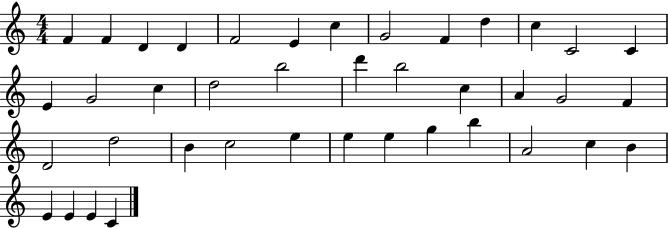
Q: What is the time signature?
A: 4/4